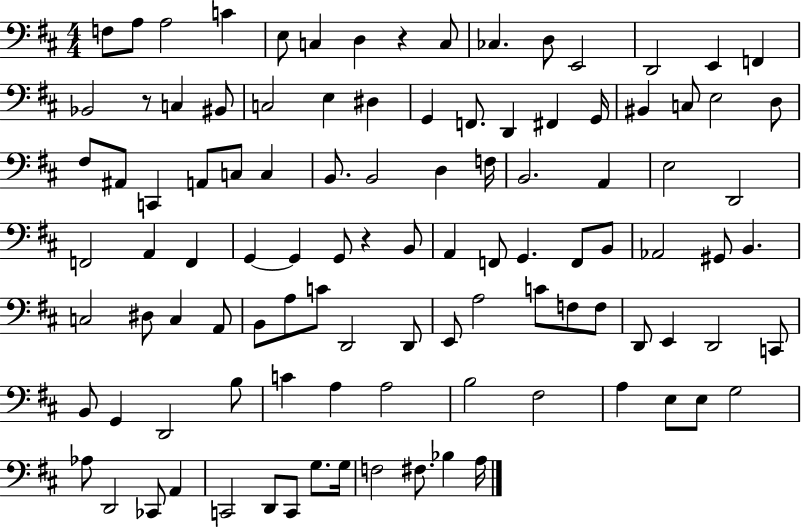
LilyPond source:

{
  \clef bass
  \numericTimeSignature
  \time 4/4
  \key d \major
  f8 a8 a2 c'4 | e8 c4 d4 r4 c8 | ces4. d8 e,2 | d,2 e,4 f,4 | \break bes,2 r8 c4 bis,8 | c2 e4 dis4 | g,4 f,8. d,4 fis,4 g,16 | bis,4 c8 e2 d8 | \break fis8 ais,8 c,4 a,8 c8 c4 | b,8. b,2 d4 f16 | b,2. a,4 | e2 d,2 | \break f,2 a,4 f,4 | g,4~ g,4 g,8 r4 b,8 | a,4 f,8 g,4. f,8 b,8 | aes,2 gis,8 b,4. | \break c2 dis8 c4 a,8 | b,8 a8 c'8 d,2 d,8 | e,8 a2 c'8 f8 f8 | d,8 e,4 d,2 c,8 | \break b,8 g,4 d,2 b8 | c'4 a4 a2 | b2 fis2 | a4 e8 e8 g2 | \break aes8 d,2 ces,8 a,4 | c,2 d,8 c,8 g8. g16 | f2 fis8. bes4 a16 | \bar "|."
}